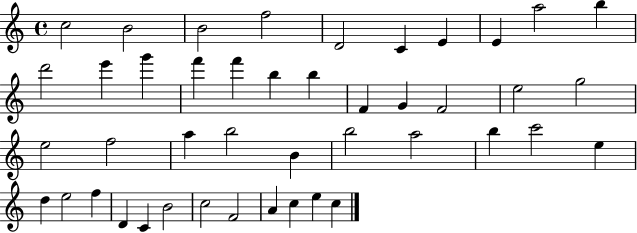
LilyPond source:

{
  \clef treble
  \time 4/4
  \defaultTimeSignature
  \key c \major
  c''2 b'2 | b'2 f''2 | d'2 c'4 e'4 | e'4 a''2 b''4 | \break d'''2 e'''4 g'''4 | f'''4 f'''4 b''4 b''4 | f'4 g'4 f'2 | e''2 g''2 | \break e''2 f''2 | a''4 b''2 b'4 | b''2 a''2 | b''4 c'''2 e''4 | \break d''4 e''2 f''4 | d'4 c'4 b'2 | c''2 f'2 | a'4 c''4 e''4 c''4 | \break \bar "|."
}